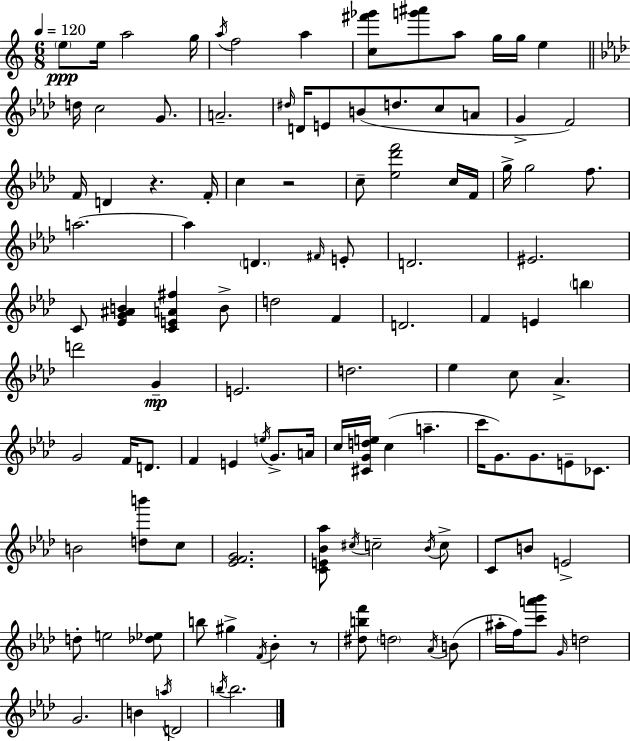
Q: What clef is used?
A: treble